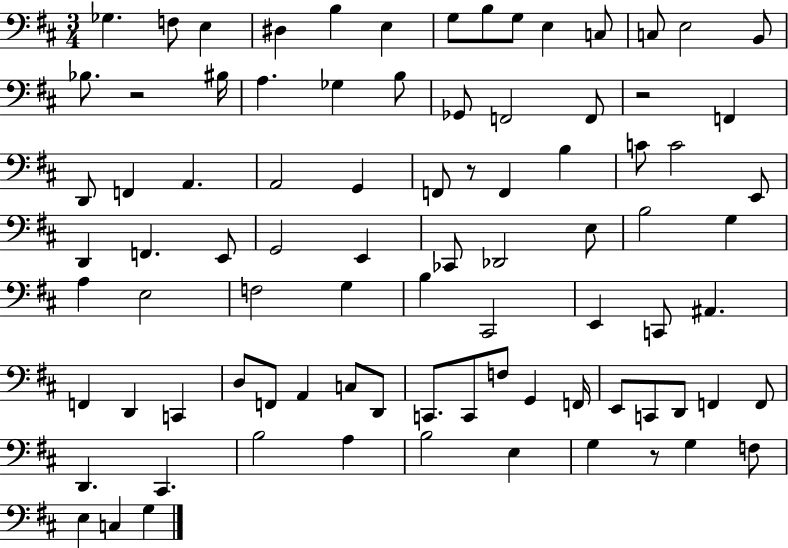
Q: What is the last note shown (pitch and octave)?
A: G3